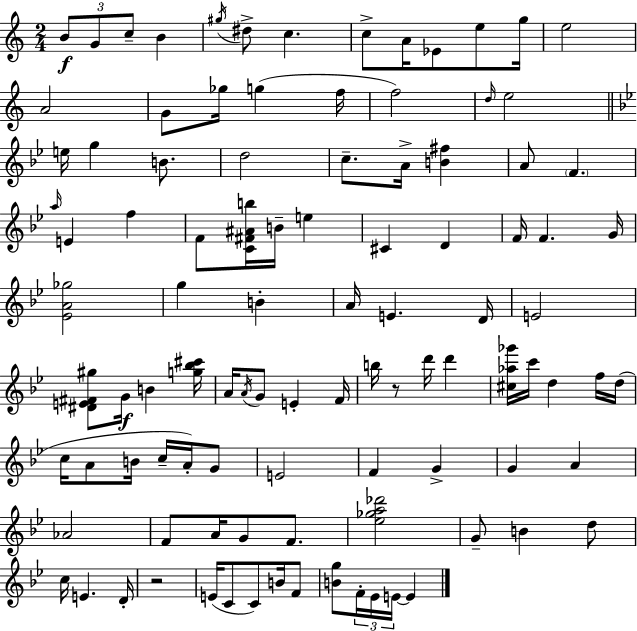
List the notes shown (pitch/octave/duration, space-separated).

3(B4/e G4/e C5/e) B4/q {G#5/s} D#5/e C5/q. C5/e A4/s Eb4/e E5/e G5/s E5/h A4/h G4/e Gb5/s G5/q F5/s F5/h {D5/s} E5/h E5/s G5/q B4/e. D5/h C5/e. A4/s [B4,F#5]/q A4/e F4/q. {A5/s} E4/q F5/q F4/e [C4,F#4,A#4,B5]/s B4/s E5/q C#4/q D4/q F4/s F4/q. G4/s [Eb4,A4,Gb5]/h G5/q B4/q A4/s E4/q. D4/s E4/h [D#4,E4,F#4,G#5]/e G4/s B4/q [G5,Bb5,C#6]/s A4/s {A4/s} G4/e E4/q F4/s B5/s R/e D6/s D6/q [C#5,Ab5,Gb6]/s C6/s D5/q F5/s D5/s C5/s A4/e B4/s C5/s A4/s G4/e E4/h F4/q G4/q G4/q A4/q Ab4/h F4/e A4/s G4/e F4/e. [Eb5,Gb5,A5,Db6]/h G4/e B4/q D5/e C5/s E4/q. D4/s R/h E4/s C4/e C4/e B4/s F4/e [B4,G5]/e 3(F4/s Eb4/s E4/s) E4/q